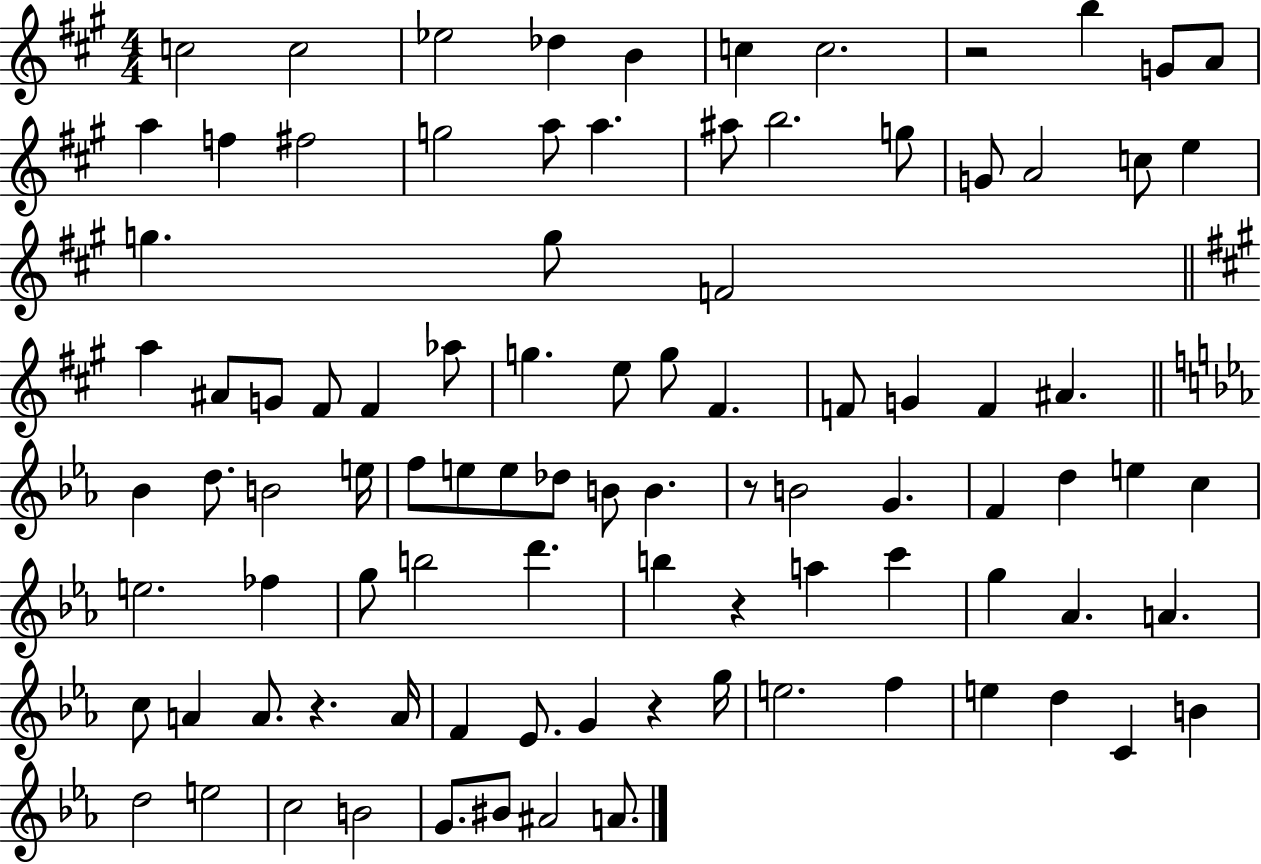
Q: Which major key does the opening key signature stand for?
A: A major